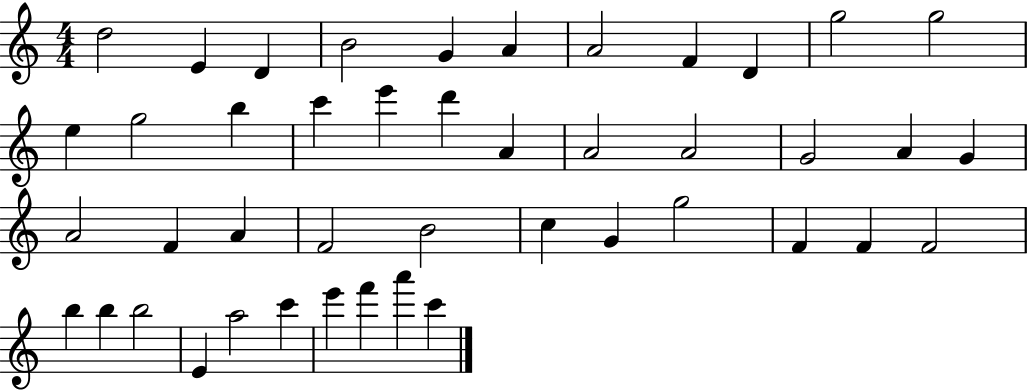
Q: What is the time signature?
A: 4/4